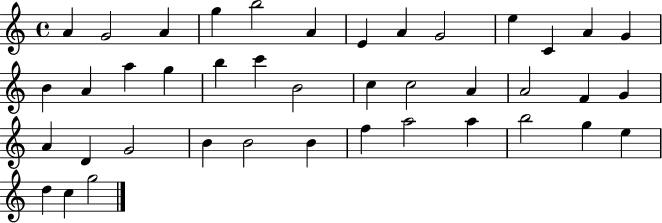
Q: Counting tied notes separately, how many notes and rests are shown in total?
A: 41